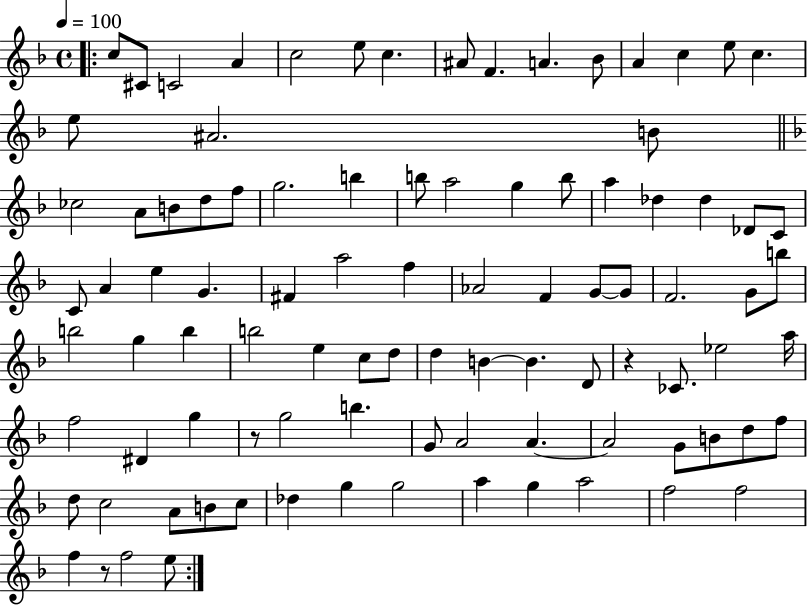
{
  \clef treble
  \time 4/4
  \defaultTimeSignature
  \key f \major
  \tempo 4 = 100
  \repeat volta 2 { \bar ".|:" c''8 cis'8 c'2 a'4 | c''2 e''8 c''4. | ais'8 f'4. a'4. bes'8 | a'4 c''4 e''8 c''4. | \break e''8 ais'2. b'8 | \bar "||" \break \key d \minor ces''2 a'8 b'8 d''8 f''8 | g''2. b''4 | b''8 a''2 g''4 b''8 | a''4 des''4 des''4 des'8 c'8 | \break c'8 a'4 e''4 g'4. | fis'4 a''2 f''4 | aes'2 f'4 g'8~ g'8 | f'2. g'8 b''8 | \break b''2 g''4 b''4 | b''2 e''4 c''8 d''8 | d''4 b'4~ b'4. d'8 | r4 ces'8. ees''2 a''16 | \break f''2 dis'4 g''4 | r8 g''2 b''4. | g'8 a'2 a'4.~ | a'2 g'8 b'8 d''8 f''8 | \break d''8 c''2 a'8 b'8 c''8 | des''4 g''4 g''2 | a''4 g''4 a''2 | f''2 f''2 | \break f''4 r8 f''2 e''8 | }
}